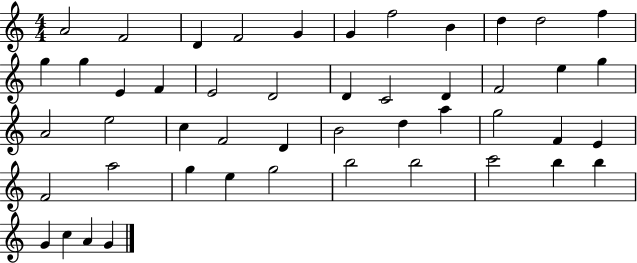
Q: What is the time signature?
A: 4/4